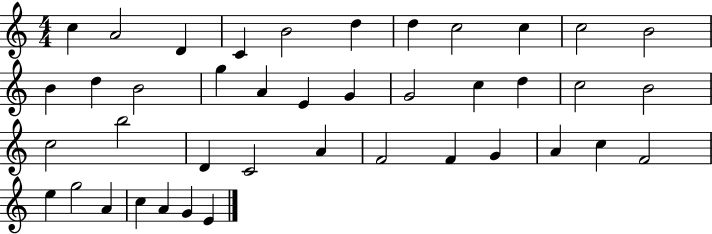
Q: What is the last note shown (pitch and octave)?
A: E4